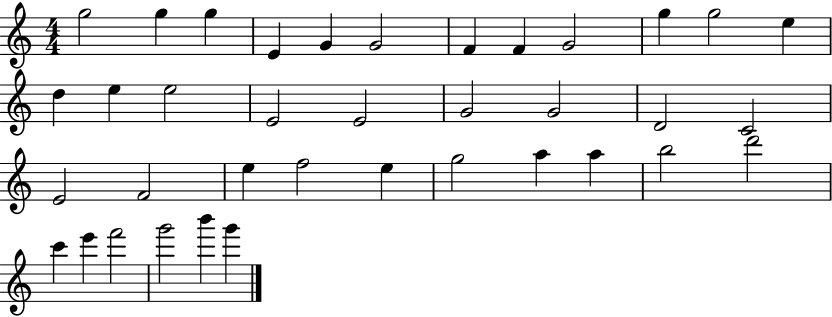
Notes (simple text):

G5/h G5/q G5/q E4/q G4/q G4/h F4/q F4/q G4/h G5/q G5/h E5/q D5/q E5/q E5/h E4/h E4/h G4/h G4/h D4/h C4/h E4/h F4/h E5/q F5/h E5/q G5/h A5/q A5/q B5/h D6/h C6/q E6/q F6/h G6/h B6/q G6/q